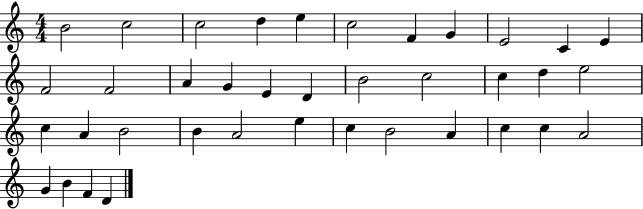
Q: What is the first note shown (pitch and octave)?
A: B4